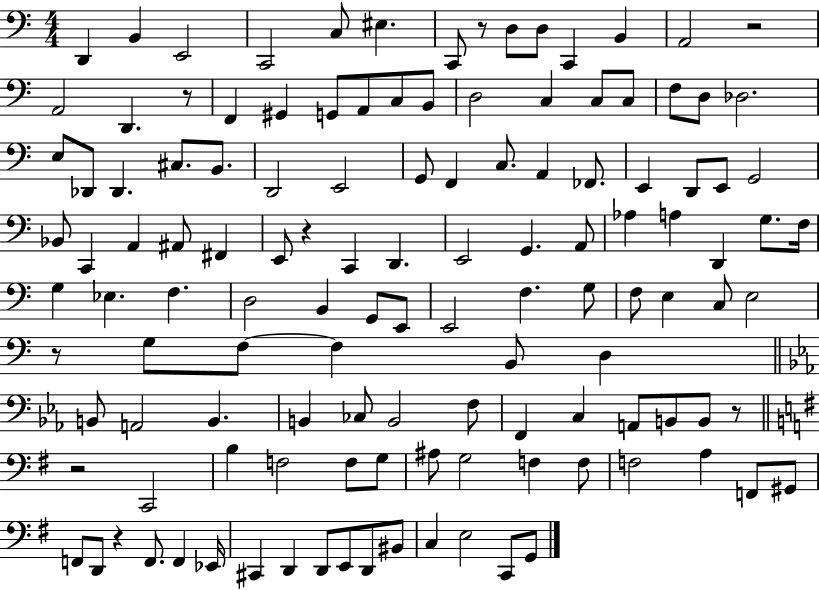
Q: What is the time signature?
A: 4/4